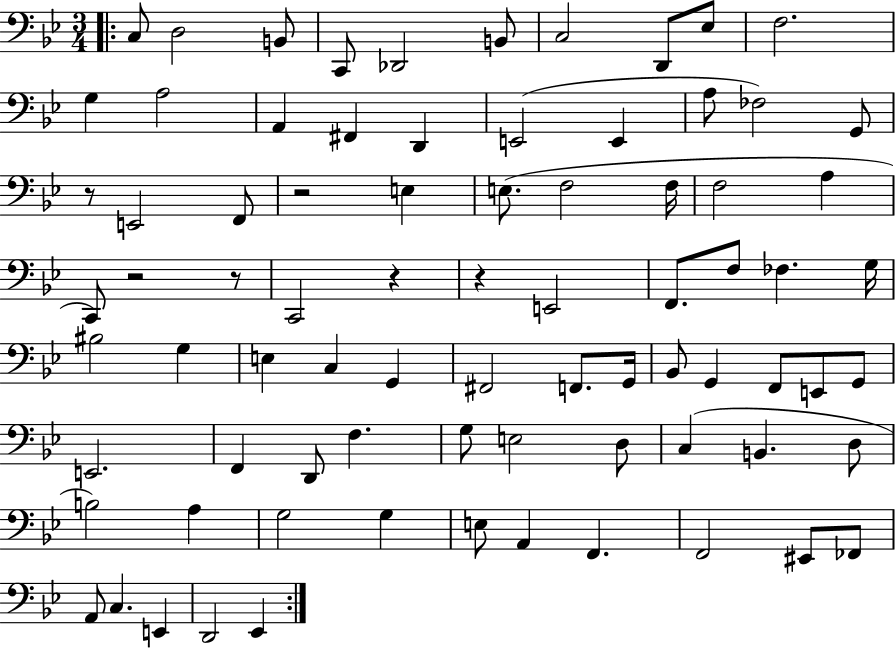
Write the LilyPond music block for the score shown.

{
  \clef bass
  \numericTimeSignature
  \time 3/4
  \key bes \major
  \repeat volta 2 { \bar ".|:" c8 d2 b,8 | c,8 des,2 b,8 | c2 d,8 ees8 | f2. | \break g4 a2 | a,4 fis,4 d,4 | e,2( e,4 | a8 fes2) g,8 | \break r8 e,2 f,8 | r2 e4 | e8.( f2 f16 | f2 a4 | \break c,8) r2 r8 | c,2 r4 | r4 e,2 | f,8. f8 fes4. g16 | \break bis2 g4 | e4 c4 g,4 | fis,2 f,8. g,16 | bes,8 g,4 f,8 e,8 g,8 | \break e,2. | f,4 d,8 f4. | g8 e2 d8 | c4( b,4. d8 | \break b2) a4 | g2 g4 | e8 a,4 f,4. | f,2 eis,8 fes,8 | \break a,8 c4. e,4 | d,2 ees,4 | }
}